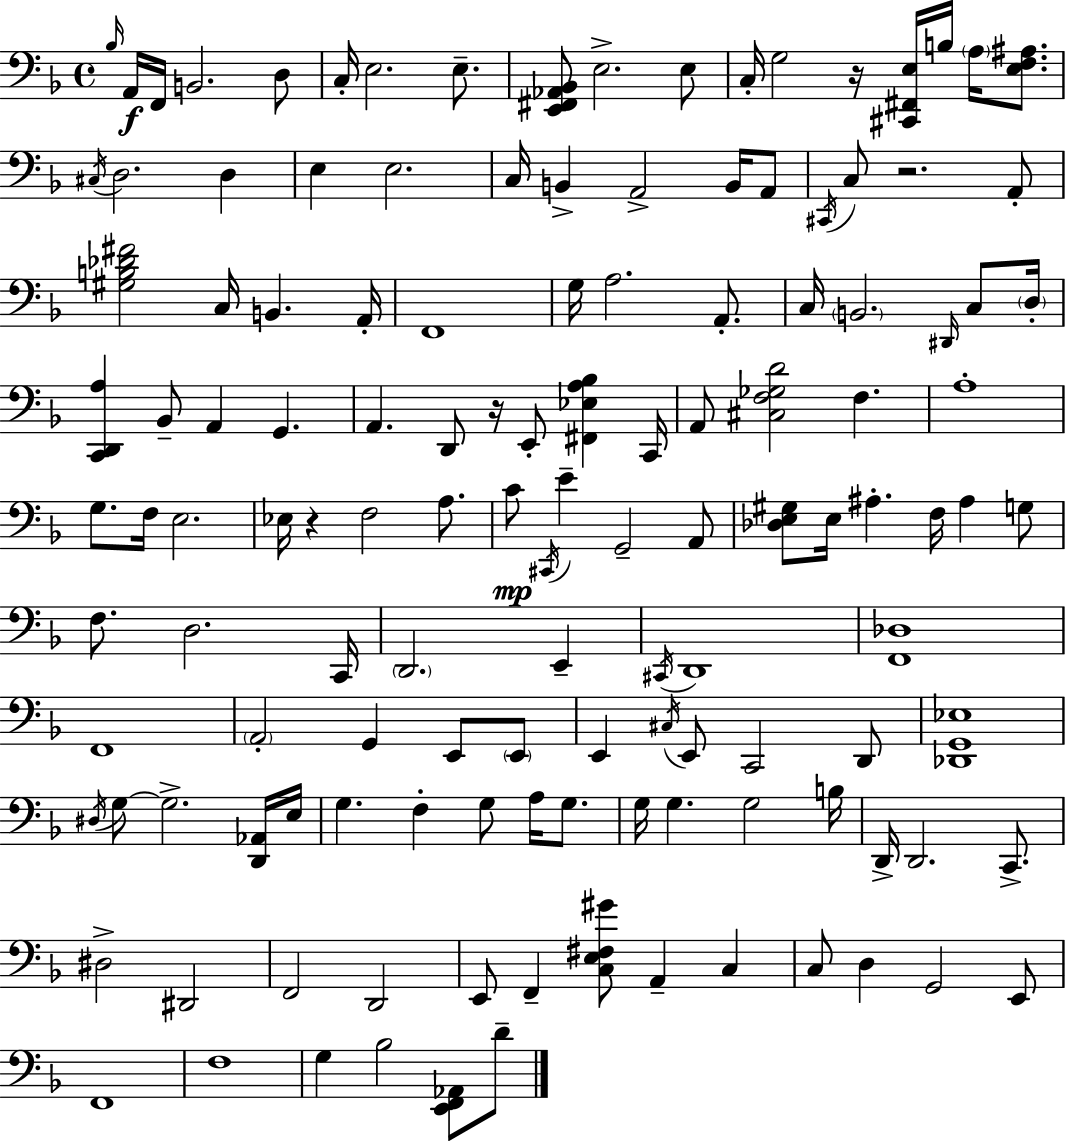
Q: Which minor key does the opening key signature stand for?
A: D minor